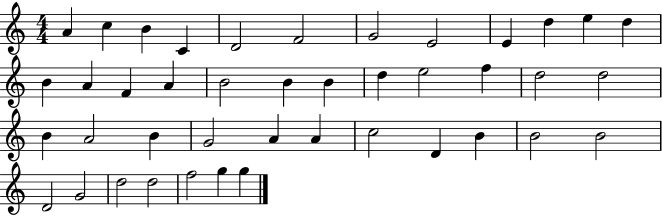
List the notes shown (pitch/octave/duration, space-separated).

A4/q C5/q B4/q C4/q D4/h F4/h G4/h E4/h E4/q D5/q E5/q D5/q B4/q A4/q F4/q A4/q B4/h B4/q B4/q D5/q E5/h F5/q D5/h D5/h B4/q A4/h B4/q G4/h A4/q A4/q C5/h D4/q B4/q B4/h B4/h D4/h G4/h D5/h D5/h F5/h G5/q G5/q